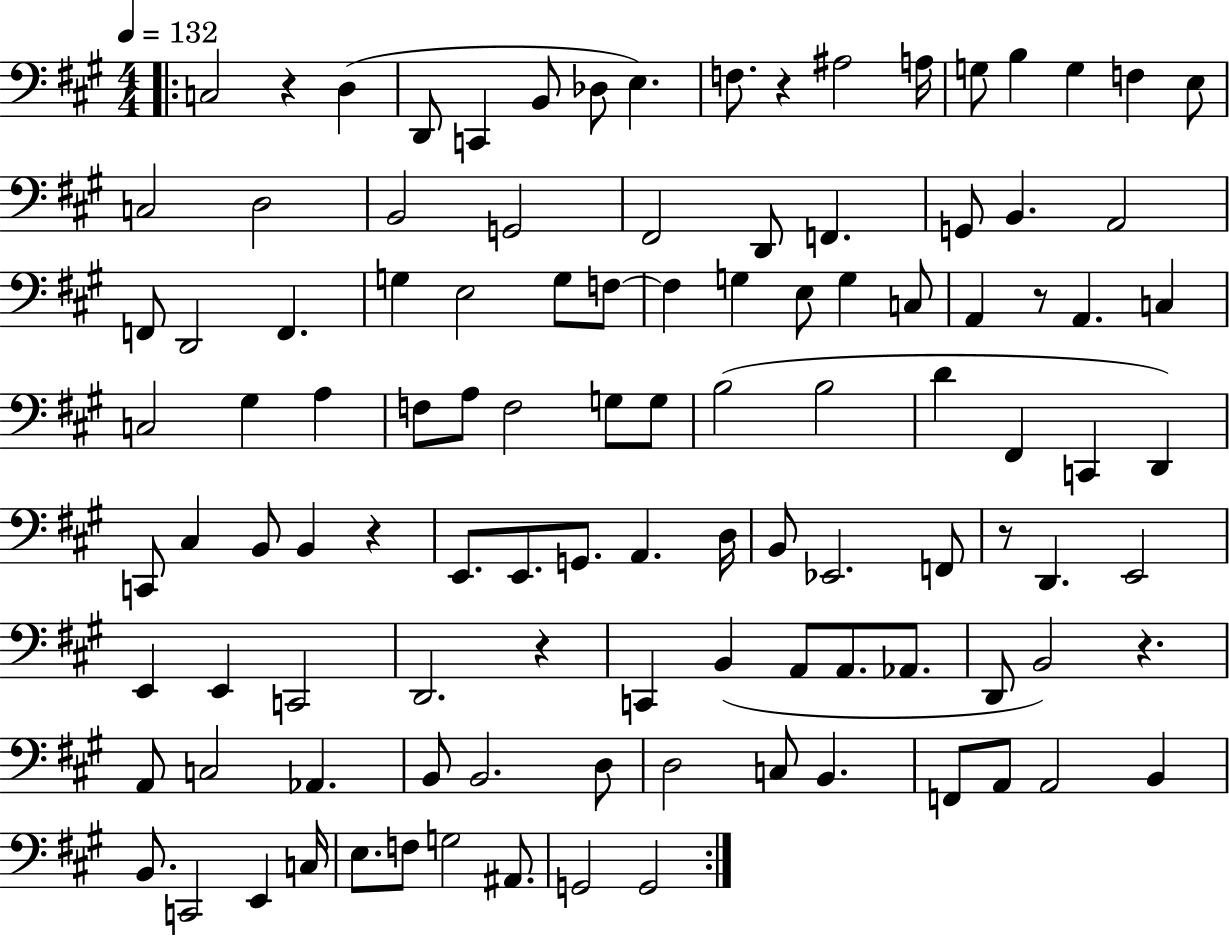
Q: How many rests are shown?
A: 7